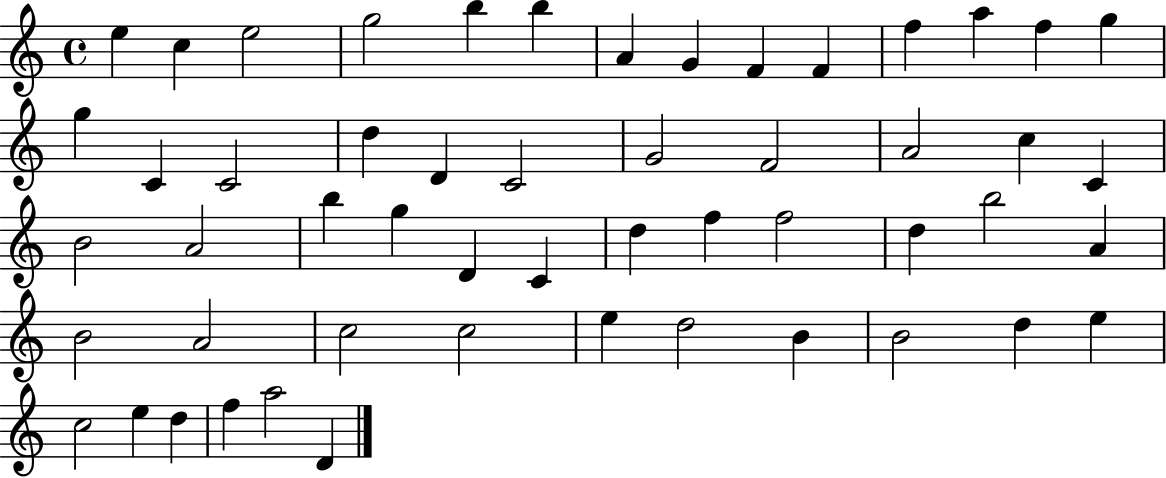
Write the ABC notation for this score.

X:1
T:
M:C
L:1/8
K:C
e2 c2 e4 | g4 b2 b2 | A2 G2 F2 F2 | f2 a2 f2 g2 |
g2 C2 C4 | d2 D2 C4 | G4 F4 | A4 c2 C2 |
B4 A4 | b2 g2 D2 C2 | d2 f2 f4 | d2 b4 A2 |
B4 A4 | c4 c4 | e2 d4 B2 | B4 d2 e2 |
c4 e2 d2 | f2 a4 D2 |]